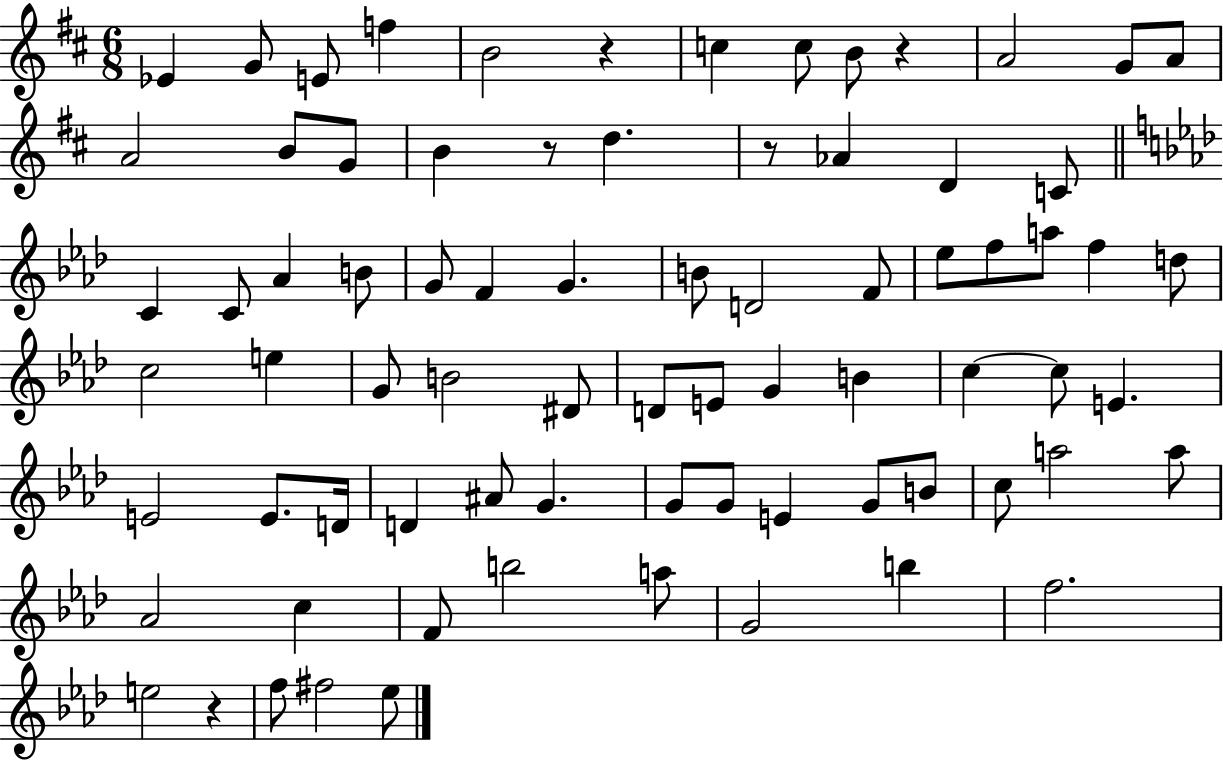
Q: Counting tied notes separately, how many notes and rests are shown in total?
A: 77